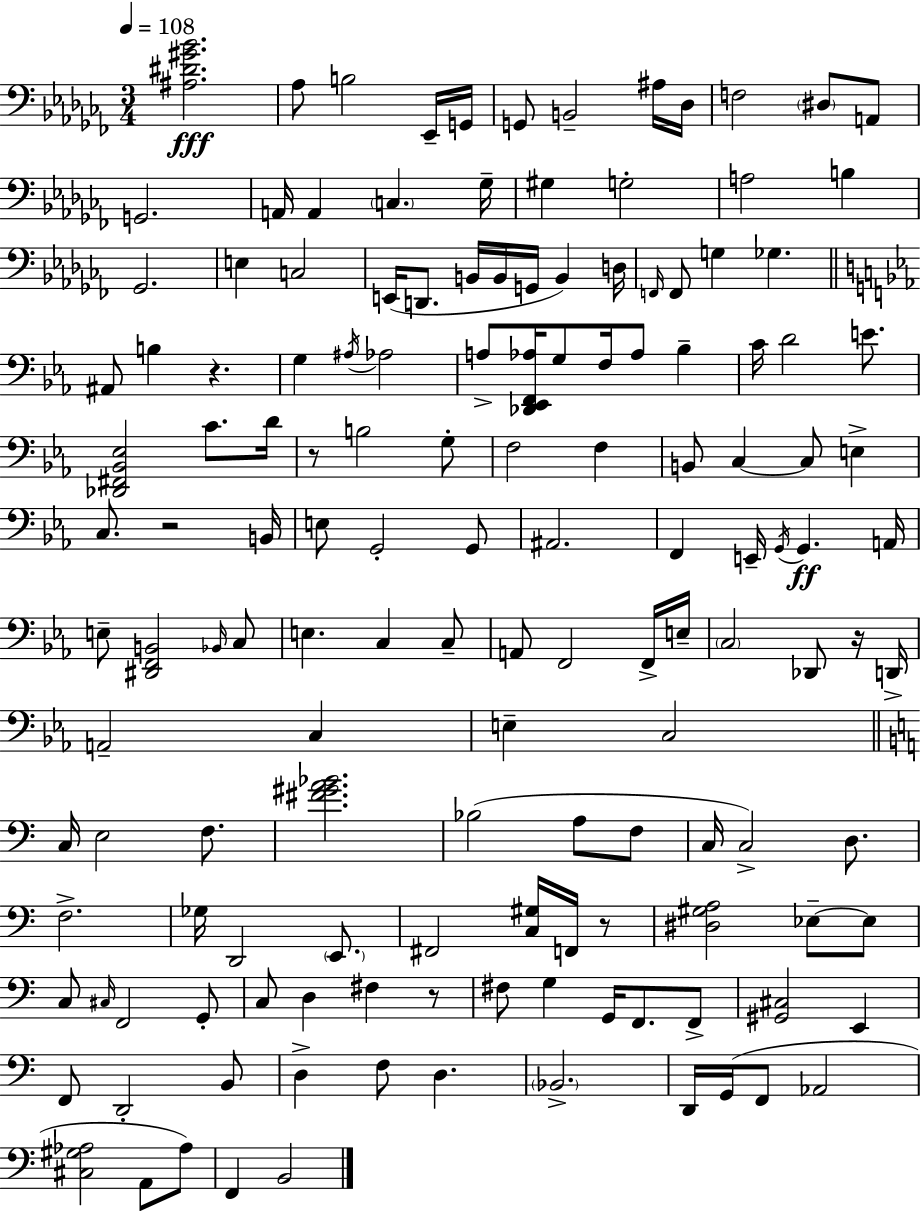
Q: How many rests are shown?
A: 6